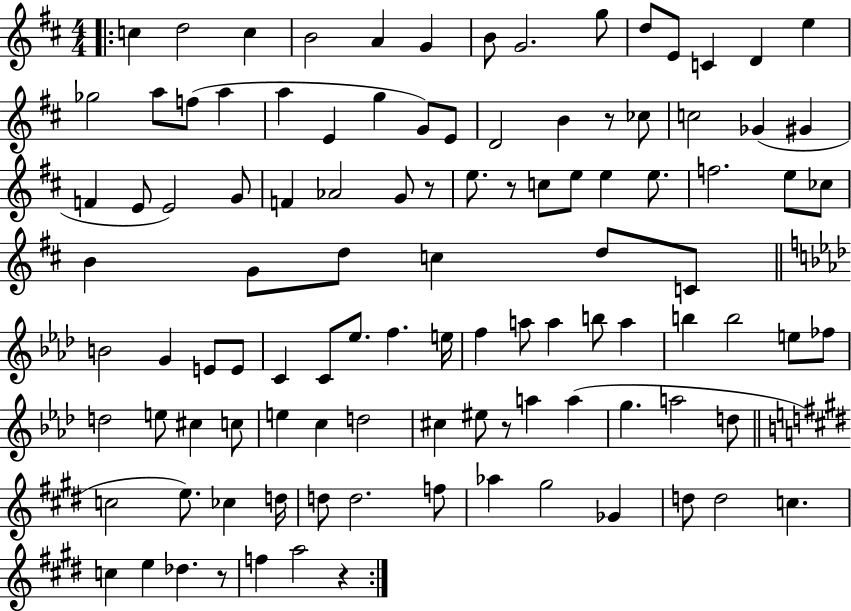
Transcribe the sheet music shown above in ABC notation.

X:1
T:
M:4/4
L:1/8
K:D
|: =c2 d4 =c2 | B4 A2 G2 | B G6 g | d E =C2 D2 e2 |
_g4 a (=f a2 | a2 E2 g2 G) E | D4 B2 z _c | =c4 (_G2 ^G2 |
=F2 E E4) G | =F2 _A4 G z | e3/2 z =c e e2 e3/2 | =f6 e _c |
B2 G d =c2 d =C ||
K:Fm
=B4 G2 =E =E | C2 C e3/2 f3 =e/2 | f2 =a =a2 =b =a2 | =b2 =b4 =e _f |
=d4 =e ^c2 =c | =e2 c2 =d4 | ^c2 ^e z =a2 (=a2 | g3 =a4 =d ||
K:E
=c4 e3/2) _c2 =d/2 | =d =d6 =f | _a2 g4 _G2 | =d =d4 =c3 |
=c2 e2 _d3 z | =f2 a4 z2 :|